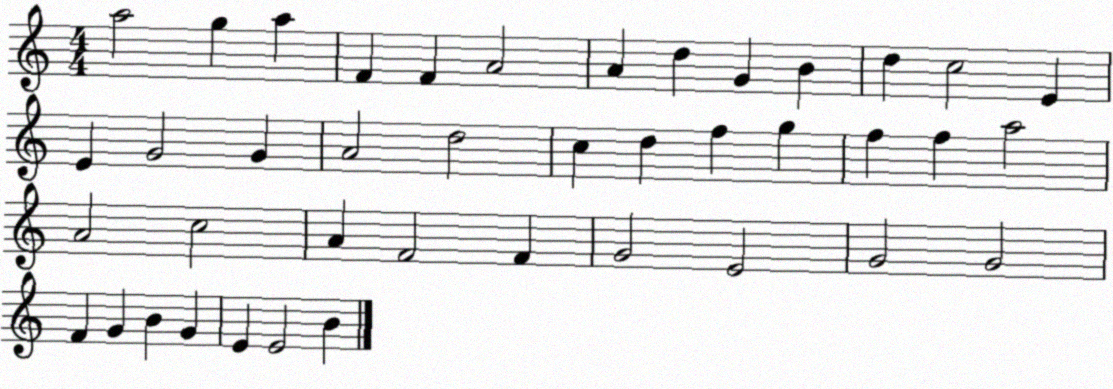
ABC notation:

X:1
T:
M:4/4
L:1/8
K:C
a4 g2 a2 | F2 F2 A4 | A2 d2 G2 B2 | d2 c4 E2 |
E2 G4 G2 | A4 d4 | c2 d2 f2 g2 | f2 f2 a4 |
A4 c4 | A2 F4 F2 | G4 E4 | G4 G4 |
F2 G2 B2 G2 | E2 E4 B2 |]